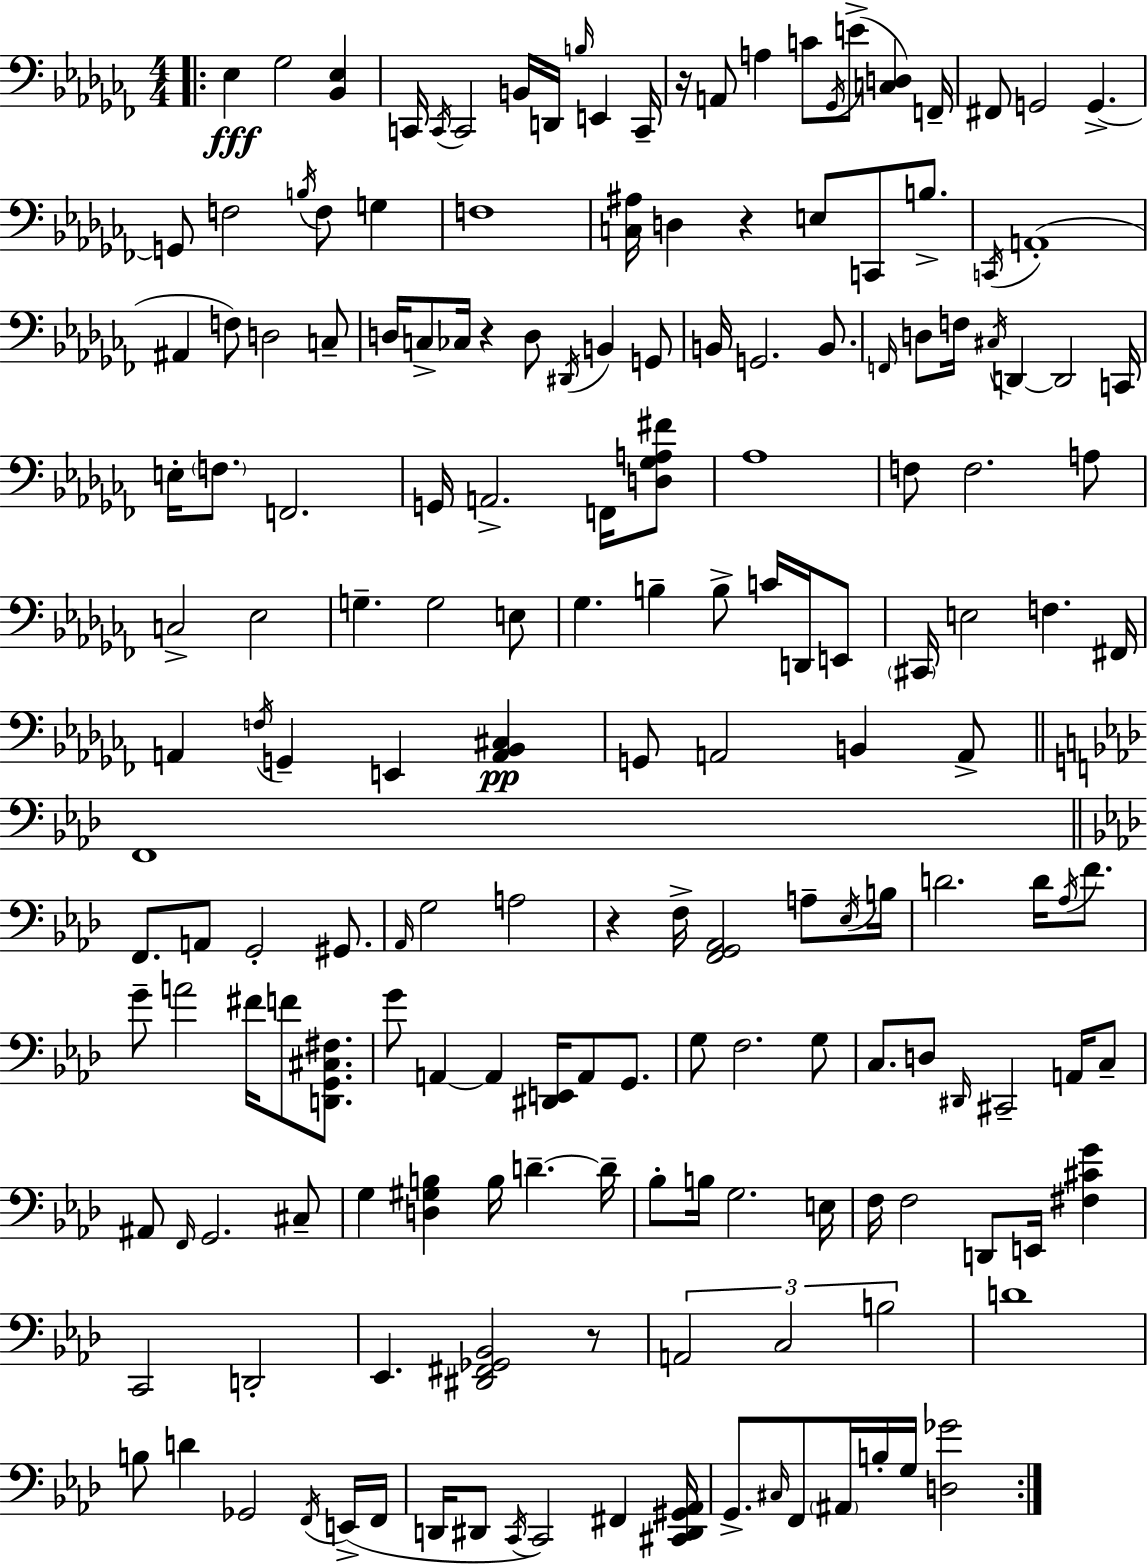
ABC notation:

X:1
T:
M:4/4
L:1/8
K:Abm clef=bass
|: !fff!E,2 G,4 [B,,E,]2 | =C,,/2 {/=C,,/2} =C,,4 =B,,/2 =D,,/2 {=B,/2} =E,,2 !tenuto!=C,,/2 | z/2 =A,, =A,2 =C {/G,,/2} (!accent!=E [=C,=D,]2) !tenuto!=F,,/2 | ^F,, =G,,4 !accent!=G,,3- |
=G,, =F,4 {/=B,/2} =F, =G,2 | =F,8 | [=C,^A,]/2 =D,2 z2 =E, =C,, !accent!=B,3/2 | {/=C,,/2} (.=A,,8 |
^A,,2 =F,) =D,4 !tenuto!=C, | =D,/2 !accent!=C, _C,/2 z2 =D, {/^D,,/2} =B,,2 =G,, | =B,,/2 =G,,6 =B,,3/2 | {=F,,/2} =D, =F,/2 {/^C,/2} =D,,2- =D,,4 =C,,/2 |
.=E,/2 =F,3/2 =F,,6 | =G,,/2 !accent!=A,,6 =F,,/2 [=D,_G,=A,^F] | A,8 | =F, =F,6 =A, |
!accent!=C,4 E,4 | !tenuto!=G,3 =G,4 =E, | G,3 !tenuto!=B,2 !accent!=B, =C/2 =D,,/2 =E,, | ^C,,/2 =E,4 =F,3 ^F,,/2 |
=A,,2 {/=F,/2} !tenuto!=G,,2 =E,,2 !pp![=A,,B,,^C,]2 | =G,, =A,,4 =B,,2 !accent!=A,, ||
K:Ab clef=bass
F,,8 ||
K:Ab clef=bass
F,,3/2 =A,, .G,,4 ^G,,3/2 | {A,,/2} G,4 =A,4 | z2 !accent!F,/2 [F,,G,,A,,]4 !tenuto!=A, {/E,/2} =B,/2 | =D6 =D/2 {/A,/2} F3/2 |
!tenuto!G =A4 ^F/2 =F [=D,,G,,^C,^F,]3/2 | G =A,,2- =A,,2 [^D,,=E,,]/2 =A,, G,,3/2 | G, F,6 G, | C,3/2 =D, {^D,,/2} !tenuto!^C,,4 =A,,/2 !tenuto!=C, |
^A,, {F,,/2} G,,6 !tenuto!^C, | G,2 [=D,^G,=B,]2 =B,/2 !tenuto!=D3- !tenuto!=D/2 | .B, =B,/2 G,6 =E,/2 | F,/2 F,4 =D,, =E,,/2 [^F,^CG]2 |
C,,4 .=D,,4 | E,,3 [^D,,^F,,_G,,B,,]4 z | (3=A,,4 C,4 =B,4 | =D8 |
=B, =D2 _G,,4 {/F,,/2} (!accent!=E,,/2 F,,/2 | =D,,/2 ^D,, {/C,,/2} C,,4) ^F,,2 [^C,,^D,,^G,,A,,]/2 | !accent!G,,3/2 {^C,/2} F,, ^A,,/2 .=B,/2 G,/2 [=D,_G]4 :|